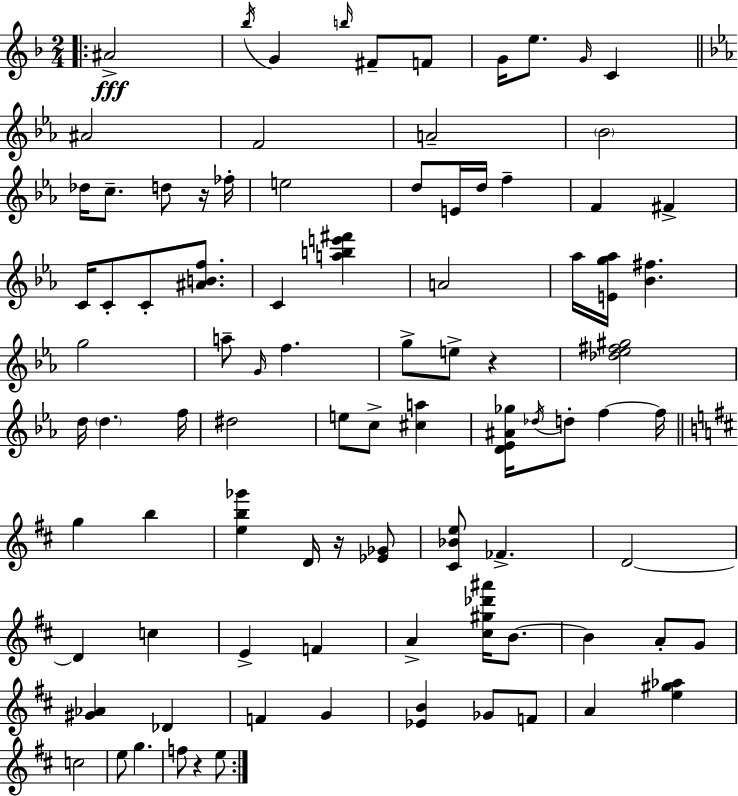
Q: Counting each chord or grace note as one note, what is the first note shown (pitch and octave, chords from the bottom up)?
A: A#4